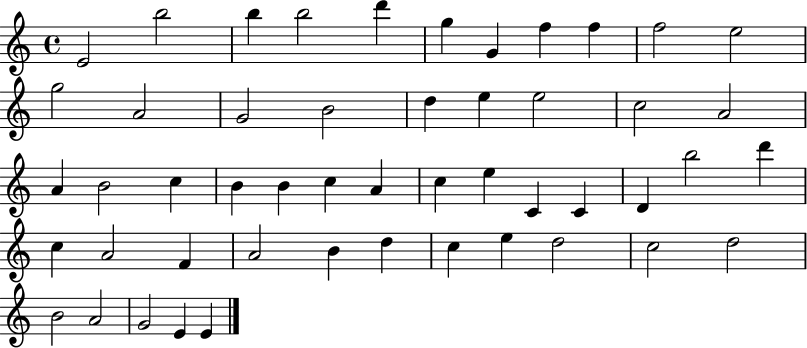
{
  \clef treble
  \time 4/4
  \defaultTimeSignature
  \key c \major
  e'2 b''2 | b''4 b''2 d'''4 | g''4 g'4 f''4 f''4 | f''2 e''2 | \break g''2 a'2 | g'2 b'2 | d''4 e''4 e''2 | c''2 a'2 | \break a'4 b'2 c''4 | b'4 b'4 c''4 a'4 | c''4 e''4 c'4 c'4 | d'4 b''2 d'''4 | \break c''4 a'2 f'4 | a'2 b'4 d''4 | c''4 e''4 d''2 | c''2 d''2 | \break b'2 a'2 | g'2 e'4 e'4 | \bar "|."
}